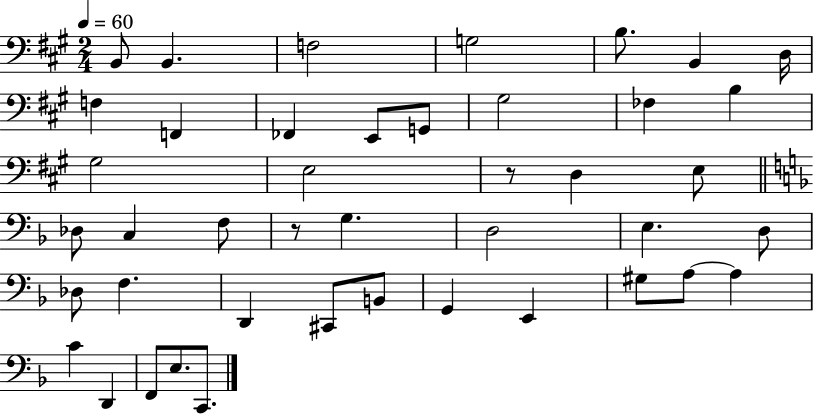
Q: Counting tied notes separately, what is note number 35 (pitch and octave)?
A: A3